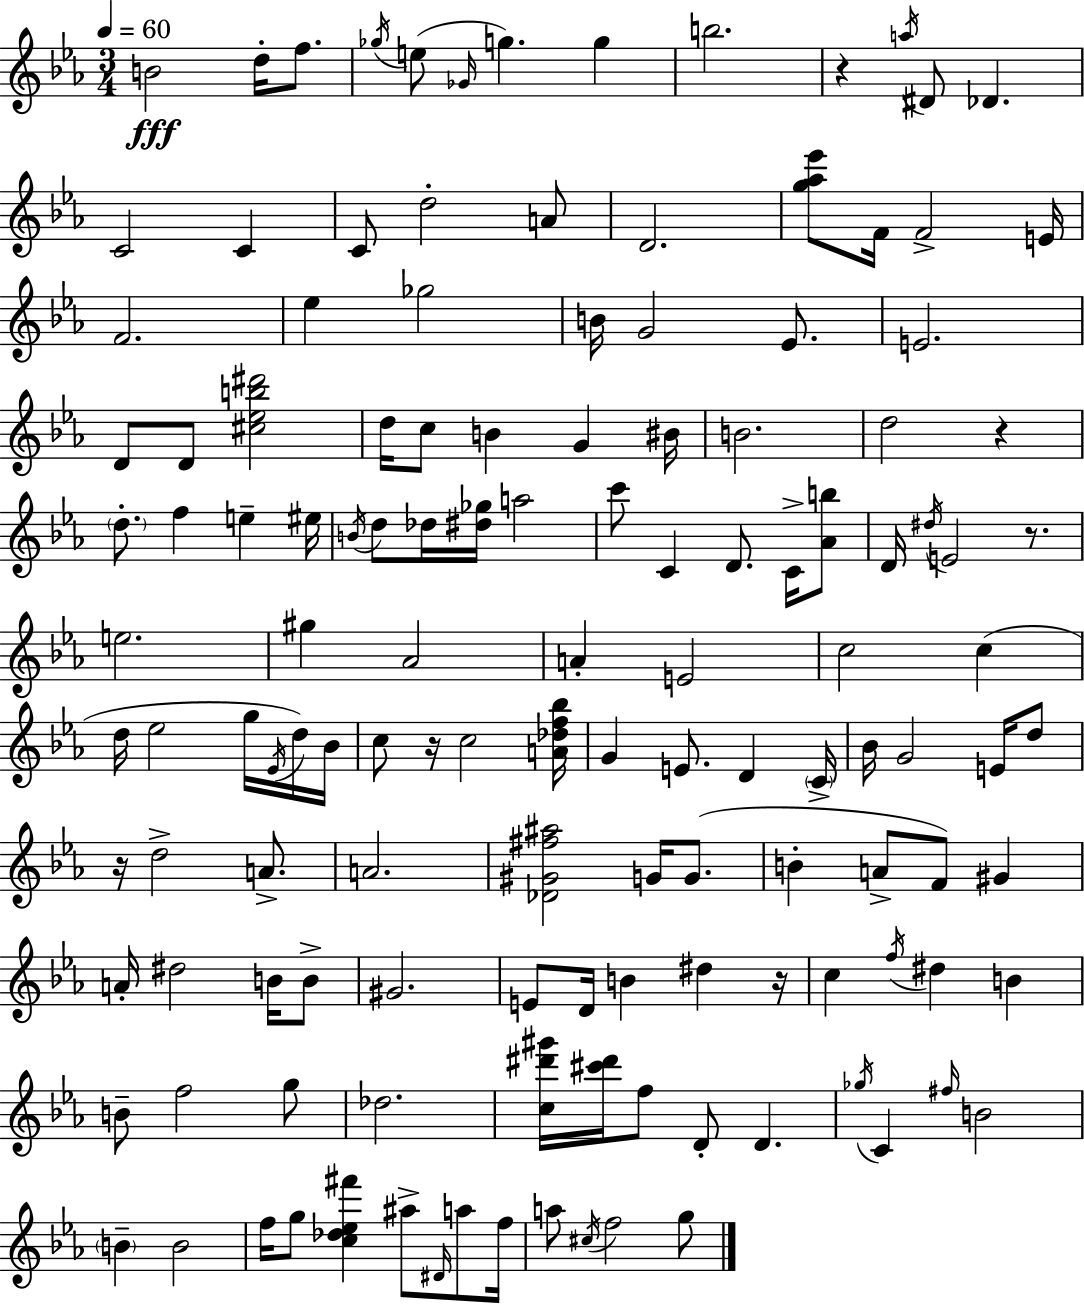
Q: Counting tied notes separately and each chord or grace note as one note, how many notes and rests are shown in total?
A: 135